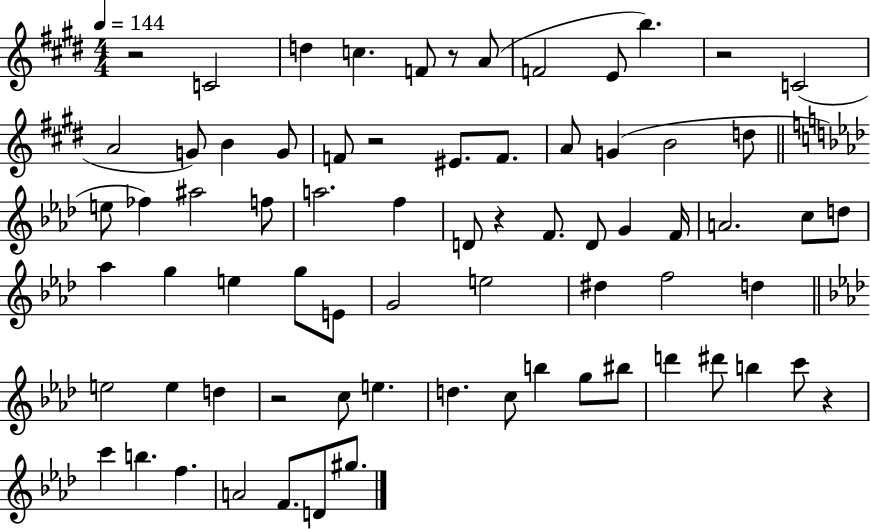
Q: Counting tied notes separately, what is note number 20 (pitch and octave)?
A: D5